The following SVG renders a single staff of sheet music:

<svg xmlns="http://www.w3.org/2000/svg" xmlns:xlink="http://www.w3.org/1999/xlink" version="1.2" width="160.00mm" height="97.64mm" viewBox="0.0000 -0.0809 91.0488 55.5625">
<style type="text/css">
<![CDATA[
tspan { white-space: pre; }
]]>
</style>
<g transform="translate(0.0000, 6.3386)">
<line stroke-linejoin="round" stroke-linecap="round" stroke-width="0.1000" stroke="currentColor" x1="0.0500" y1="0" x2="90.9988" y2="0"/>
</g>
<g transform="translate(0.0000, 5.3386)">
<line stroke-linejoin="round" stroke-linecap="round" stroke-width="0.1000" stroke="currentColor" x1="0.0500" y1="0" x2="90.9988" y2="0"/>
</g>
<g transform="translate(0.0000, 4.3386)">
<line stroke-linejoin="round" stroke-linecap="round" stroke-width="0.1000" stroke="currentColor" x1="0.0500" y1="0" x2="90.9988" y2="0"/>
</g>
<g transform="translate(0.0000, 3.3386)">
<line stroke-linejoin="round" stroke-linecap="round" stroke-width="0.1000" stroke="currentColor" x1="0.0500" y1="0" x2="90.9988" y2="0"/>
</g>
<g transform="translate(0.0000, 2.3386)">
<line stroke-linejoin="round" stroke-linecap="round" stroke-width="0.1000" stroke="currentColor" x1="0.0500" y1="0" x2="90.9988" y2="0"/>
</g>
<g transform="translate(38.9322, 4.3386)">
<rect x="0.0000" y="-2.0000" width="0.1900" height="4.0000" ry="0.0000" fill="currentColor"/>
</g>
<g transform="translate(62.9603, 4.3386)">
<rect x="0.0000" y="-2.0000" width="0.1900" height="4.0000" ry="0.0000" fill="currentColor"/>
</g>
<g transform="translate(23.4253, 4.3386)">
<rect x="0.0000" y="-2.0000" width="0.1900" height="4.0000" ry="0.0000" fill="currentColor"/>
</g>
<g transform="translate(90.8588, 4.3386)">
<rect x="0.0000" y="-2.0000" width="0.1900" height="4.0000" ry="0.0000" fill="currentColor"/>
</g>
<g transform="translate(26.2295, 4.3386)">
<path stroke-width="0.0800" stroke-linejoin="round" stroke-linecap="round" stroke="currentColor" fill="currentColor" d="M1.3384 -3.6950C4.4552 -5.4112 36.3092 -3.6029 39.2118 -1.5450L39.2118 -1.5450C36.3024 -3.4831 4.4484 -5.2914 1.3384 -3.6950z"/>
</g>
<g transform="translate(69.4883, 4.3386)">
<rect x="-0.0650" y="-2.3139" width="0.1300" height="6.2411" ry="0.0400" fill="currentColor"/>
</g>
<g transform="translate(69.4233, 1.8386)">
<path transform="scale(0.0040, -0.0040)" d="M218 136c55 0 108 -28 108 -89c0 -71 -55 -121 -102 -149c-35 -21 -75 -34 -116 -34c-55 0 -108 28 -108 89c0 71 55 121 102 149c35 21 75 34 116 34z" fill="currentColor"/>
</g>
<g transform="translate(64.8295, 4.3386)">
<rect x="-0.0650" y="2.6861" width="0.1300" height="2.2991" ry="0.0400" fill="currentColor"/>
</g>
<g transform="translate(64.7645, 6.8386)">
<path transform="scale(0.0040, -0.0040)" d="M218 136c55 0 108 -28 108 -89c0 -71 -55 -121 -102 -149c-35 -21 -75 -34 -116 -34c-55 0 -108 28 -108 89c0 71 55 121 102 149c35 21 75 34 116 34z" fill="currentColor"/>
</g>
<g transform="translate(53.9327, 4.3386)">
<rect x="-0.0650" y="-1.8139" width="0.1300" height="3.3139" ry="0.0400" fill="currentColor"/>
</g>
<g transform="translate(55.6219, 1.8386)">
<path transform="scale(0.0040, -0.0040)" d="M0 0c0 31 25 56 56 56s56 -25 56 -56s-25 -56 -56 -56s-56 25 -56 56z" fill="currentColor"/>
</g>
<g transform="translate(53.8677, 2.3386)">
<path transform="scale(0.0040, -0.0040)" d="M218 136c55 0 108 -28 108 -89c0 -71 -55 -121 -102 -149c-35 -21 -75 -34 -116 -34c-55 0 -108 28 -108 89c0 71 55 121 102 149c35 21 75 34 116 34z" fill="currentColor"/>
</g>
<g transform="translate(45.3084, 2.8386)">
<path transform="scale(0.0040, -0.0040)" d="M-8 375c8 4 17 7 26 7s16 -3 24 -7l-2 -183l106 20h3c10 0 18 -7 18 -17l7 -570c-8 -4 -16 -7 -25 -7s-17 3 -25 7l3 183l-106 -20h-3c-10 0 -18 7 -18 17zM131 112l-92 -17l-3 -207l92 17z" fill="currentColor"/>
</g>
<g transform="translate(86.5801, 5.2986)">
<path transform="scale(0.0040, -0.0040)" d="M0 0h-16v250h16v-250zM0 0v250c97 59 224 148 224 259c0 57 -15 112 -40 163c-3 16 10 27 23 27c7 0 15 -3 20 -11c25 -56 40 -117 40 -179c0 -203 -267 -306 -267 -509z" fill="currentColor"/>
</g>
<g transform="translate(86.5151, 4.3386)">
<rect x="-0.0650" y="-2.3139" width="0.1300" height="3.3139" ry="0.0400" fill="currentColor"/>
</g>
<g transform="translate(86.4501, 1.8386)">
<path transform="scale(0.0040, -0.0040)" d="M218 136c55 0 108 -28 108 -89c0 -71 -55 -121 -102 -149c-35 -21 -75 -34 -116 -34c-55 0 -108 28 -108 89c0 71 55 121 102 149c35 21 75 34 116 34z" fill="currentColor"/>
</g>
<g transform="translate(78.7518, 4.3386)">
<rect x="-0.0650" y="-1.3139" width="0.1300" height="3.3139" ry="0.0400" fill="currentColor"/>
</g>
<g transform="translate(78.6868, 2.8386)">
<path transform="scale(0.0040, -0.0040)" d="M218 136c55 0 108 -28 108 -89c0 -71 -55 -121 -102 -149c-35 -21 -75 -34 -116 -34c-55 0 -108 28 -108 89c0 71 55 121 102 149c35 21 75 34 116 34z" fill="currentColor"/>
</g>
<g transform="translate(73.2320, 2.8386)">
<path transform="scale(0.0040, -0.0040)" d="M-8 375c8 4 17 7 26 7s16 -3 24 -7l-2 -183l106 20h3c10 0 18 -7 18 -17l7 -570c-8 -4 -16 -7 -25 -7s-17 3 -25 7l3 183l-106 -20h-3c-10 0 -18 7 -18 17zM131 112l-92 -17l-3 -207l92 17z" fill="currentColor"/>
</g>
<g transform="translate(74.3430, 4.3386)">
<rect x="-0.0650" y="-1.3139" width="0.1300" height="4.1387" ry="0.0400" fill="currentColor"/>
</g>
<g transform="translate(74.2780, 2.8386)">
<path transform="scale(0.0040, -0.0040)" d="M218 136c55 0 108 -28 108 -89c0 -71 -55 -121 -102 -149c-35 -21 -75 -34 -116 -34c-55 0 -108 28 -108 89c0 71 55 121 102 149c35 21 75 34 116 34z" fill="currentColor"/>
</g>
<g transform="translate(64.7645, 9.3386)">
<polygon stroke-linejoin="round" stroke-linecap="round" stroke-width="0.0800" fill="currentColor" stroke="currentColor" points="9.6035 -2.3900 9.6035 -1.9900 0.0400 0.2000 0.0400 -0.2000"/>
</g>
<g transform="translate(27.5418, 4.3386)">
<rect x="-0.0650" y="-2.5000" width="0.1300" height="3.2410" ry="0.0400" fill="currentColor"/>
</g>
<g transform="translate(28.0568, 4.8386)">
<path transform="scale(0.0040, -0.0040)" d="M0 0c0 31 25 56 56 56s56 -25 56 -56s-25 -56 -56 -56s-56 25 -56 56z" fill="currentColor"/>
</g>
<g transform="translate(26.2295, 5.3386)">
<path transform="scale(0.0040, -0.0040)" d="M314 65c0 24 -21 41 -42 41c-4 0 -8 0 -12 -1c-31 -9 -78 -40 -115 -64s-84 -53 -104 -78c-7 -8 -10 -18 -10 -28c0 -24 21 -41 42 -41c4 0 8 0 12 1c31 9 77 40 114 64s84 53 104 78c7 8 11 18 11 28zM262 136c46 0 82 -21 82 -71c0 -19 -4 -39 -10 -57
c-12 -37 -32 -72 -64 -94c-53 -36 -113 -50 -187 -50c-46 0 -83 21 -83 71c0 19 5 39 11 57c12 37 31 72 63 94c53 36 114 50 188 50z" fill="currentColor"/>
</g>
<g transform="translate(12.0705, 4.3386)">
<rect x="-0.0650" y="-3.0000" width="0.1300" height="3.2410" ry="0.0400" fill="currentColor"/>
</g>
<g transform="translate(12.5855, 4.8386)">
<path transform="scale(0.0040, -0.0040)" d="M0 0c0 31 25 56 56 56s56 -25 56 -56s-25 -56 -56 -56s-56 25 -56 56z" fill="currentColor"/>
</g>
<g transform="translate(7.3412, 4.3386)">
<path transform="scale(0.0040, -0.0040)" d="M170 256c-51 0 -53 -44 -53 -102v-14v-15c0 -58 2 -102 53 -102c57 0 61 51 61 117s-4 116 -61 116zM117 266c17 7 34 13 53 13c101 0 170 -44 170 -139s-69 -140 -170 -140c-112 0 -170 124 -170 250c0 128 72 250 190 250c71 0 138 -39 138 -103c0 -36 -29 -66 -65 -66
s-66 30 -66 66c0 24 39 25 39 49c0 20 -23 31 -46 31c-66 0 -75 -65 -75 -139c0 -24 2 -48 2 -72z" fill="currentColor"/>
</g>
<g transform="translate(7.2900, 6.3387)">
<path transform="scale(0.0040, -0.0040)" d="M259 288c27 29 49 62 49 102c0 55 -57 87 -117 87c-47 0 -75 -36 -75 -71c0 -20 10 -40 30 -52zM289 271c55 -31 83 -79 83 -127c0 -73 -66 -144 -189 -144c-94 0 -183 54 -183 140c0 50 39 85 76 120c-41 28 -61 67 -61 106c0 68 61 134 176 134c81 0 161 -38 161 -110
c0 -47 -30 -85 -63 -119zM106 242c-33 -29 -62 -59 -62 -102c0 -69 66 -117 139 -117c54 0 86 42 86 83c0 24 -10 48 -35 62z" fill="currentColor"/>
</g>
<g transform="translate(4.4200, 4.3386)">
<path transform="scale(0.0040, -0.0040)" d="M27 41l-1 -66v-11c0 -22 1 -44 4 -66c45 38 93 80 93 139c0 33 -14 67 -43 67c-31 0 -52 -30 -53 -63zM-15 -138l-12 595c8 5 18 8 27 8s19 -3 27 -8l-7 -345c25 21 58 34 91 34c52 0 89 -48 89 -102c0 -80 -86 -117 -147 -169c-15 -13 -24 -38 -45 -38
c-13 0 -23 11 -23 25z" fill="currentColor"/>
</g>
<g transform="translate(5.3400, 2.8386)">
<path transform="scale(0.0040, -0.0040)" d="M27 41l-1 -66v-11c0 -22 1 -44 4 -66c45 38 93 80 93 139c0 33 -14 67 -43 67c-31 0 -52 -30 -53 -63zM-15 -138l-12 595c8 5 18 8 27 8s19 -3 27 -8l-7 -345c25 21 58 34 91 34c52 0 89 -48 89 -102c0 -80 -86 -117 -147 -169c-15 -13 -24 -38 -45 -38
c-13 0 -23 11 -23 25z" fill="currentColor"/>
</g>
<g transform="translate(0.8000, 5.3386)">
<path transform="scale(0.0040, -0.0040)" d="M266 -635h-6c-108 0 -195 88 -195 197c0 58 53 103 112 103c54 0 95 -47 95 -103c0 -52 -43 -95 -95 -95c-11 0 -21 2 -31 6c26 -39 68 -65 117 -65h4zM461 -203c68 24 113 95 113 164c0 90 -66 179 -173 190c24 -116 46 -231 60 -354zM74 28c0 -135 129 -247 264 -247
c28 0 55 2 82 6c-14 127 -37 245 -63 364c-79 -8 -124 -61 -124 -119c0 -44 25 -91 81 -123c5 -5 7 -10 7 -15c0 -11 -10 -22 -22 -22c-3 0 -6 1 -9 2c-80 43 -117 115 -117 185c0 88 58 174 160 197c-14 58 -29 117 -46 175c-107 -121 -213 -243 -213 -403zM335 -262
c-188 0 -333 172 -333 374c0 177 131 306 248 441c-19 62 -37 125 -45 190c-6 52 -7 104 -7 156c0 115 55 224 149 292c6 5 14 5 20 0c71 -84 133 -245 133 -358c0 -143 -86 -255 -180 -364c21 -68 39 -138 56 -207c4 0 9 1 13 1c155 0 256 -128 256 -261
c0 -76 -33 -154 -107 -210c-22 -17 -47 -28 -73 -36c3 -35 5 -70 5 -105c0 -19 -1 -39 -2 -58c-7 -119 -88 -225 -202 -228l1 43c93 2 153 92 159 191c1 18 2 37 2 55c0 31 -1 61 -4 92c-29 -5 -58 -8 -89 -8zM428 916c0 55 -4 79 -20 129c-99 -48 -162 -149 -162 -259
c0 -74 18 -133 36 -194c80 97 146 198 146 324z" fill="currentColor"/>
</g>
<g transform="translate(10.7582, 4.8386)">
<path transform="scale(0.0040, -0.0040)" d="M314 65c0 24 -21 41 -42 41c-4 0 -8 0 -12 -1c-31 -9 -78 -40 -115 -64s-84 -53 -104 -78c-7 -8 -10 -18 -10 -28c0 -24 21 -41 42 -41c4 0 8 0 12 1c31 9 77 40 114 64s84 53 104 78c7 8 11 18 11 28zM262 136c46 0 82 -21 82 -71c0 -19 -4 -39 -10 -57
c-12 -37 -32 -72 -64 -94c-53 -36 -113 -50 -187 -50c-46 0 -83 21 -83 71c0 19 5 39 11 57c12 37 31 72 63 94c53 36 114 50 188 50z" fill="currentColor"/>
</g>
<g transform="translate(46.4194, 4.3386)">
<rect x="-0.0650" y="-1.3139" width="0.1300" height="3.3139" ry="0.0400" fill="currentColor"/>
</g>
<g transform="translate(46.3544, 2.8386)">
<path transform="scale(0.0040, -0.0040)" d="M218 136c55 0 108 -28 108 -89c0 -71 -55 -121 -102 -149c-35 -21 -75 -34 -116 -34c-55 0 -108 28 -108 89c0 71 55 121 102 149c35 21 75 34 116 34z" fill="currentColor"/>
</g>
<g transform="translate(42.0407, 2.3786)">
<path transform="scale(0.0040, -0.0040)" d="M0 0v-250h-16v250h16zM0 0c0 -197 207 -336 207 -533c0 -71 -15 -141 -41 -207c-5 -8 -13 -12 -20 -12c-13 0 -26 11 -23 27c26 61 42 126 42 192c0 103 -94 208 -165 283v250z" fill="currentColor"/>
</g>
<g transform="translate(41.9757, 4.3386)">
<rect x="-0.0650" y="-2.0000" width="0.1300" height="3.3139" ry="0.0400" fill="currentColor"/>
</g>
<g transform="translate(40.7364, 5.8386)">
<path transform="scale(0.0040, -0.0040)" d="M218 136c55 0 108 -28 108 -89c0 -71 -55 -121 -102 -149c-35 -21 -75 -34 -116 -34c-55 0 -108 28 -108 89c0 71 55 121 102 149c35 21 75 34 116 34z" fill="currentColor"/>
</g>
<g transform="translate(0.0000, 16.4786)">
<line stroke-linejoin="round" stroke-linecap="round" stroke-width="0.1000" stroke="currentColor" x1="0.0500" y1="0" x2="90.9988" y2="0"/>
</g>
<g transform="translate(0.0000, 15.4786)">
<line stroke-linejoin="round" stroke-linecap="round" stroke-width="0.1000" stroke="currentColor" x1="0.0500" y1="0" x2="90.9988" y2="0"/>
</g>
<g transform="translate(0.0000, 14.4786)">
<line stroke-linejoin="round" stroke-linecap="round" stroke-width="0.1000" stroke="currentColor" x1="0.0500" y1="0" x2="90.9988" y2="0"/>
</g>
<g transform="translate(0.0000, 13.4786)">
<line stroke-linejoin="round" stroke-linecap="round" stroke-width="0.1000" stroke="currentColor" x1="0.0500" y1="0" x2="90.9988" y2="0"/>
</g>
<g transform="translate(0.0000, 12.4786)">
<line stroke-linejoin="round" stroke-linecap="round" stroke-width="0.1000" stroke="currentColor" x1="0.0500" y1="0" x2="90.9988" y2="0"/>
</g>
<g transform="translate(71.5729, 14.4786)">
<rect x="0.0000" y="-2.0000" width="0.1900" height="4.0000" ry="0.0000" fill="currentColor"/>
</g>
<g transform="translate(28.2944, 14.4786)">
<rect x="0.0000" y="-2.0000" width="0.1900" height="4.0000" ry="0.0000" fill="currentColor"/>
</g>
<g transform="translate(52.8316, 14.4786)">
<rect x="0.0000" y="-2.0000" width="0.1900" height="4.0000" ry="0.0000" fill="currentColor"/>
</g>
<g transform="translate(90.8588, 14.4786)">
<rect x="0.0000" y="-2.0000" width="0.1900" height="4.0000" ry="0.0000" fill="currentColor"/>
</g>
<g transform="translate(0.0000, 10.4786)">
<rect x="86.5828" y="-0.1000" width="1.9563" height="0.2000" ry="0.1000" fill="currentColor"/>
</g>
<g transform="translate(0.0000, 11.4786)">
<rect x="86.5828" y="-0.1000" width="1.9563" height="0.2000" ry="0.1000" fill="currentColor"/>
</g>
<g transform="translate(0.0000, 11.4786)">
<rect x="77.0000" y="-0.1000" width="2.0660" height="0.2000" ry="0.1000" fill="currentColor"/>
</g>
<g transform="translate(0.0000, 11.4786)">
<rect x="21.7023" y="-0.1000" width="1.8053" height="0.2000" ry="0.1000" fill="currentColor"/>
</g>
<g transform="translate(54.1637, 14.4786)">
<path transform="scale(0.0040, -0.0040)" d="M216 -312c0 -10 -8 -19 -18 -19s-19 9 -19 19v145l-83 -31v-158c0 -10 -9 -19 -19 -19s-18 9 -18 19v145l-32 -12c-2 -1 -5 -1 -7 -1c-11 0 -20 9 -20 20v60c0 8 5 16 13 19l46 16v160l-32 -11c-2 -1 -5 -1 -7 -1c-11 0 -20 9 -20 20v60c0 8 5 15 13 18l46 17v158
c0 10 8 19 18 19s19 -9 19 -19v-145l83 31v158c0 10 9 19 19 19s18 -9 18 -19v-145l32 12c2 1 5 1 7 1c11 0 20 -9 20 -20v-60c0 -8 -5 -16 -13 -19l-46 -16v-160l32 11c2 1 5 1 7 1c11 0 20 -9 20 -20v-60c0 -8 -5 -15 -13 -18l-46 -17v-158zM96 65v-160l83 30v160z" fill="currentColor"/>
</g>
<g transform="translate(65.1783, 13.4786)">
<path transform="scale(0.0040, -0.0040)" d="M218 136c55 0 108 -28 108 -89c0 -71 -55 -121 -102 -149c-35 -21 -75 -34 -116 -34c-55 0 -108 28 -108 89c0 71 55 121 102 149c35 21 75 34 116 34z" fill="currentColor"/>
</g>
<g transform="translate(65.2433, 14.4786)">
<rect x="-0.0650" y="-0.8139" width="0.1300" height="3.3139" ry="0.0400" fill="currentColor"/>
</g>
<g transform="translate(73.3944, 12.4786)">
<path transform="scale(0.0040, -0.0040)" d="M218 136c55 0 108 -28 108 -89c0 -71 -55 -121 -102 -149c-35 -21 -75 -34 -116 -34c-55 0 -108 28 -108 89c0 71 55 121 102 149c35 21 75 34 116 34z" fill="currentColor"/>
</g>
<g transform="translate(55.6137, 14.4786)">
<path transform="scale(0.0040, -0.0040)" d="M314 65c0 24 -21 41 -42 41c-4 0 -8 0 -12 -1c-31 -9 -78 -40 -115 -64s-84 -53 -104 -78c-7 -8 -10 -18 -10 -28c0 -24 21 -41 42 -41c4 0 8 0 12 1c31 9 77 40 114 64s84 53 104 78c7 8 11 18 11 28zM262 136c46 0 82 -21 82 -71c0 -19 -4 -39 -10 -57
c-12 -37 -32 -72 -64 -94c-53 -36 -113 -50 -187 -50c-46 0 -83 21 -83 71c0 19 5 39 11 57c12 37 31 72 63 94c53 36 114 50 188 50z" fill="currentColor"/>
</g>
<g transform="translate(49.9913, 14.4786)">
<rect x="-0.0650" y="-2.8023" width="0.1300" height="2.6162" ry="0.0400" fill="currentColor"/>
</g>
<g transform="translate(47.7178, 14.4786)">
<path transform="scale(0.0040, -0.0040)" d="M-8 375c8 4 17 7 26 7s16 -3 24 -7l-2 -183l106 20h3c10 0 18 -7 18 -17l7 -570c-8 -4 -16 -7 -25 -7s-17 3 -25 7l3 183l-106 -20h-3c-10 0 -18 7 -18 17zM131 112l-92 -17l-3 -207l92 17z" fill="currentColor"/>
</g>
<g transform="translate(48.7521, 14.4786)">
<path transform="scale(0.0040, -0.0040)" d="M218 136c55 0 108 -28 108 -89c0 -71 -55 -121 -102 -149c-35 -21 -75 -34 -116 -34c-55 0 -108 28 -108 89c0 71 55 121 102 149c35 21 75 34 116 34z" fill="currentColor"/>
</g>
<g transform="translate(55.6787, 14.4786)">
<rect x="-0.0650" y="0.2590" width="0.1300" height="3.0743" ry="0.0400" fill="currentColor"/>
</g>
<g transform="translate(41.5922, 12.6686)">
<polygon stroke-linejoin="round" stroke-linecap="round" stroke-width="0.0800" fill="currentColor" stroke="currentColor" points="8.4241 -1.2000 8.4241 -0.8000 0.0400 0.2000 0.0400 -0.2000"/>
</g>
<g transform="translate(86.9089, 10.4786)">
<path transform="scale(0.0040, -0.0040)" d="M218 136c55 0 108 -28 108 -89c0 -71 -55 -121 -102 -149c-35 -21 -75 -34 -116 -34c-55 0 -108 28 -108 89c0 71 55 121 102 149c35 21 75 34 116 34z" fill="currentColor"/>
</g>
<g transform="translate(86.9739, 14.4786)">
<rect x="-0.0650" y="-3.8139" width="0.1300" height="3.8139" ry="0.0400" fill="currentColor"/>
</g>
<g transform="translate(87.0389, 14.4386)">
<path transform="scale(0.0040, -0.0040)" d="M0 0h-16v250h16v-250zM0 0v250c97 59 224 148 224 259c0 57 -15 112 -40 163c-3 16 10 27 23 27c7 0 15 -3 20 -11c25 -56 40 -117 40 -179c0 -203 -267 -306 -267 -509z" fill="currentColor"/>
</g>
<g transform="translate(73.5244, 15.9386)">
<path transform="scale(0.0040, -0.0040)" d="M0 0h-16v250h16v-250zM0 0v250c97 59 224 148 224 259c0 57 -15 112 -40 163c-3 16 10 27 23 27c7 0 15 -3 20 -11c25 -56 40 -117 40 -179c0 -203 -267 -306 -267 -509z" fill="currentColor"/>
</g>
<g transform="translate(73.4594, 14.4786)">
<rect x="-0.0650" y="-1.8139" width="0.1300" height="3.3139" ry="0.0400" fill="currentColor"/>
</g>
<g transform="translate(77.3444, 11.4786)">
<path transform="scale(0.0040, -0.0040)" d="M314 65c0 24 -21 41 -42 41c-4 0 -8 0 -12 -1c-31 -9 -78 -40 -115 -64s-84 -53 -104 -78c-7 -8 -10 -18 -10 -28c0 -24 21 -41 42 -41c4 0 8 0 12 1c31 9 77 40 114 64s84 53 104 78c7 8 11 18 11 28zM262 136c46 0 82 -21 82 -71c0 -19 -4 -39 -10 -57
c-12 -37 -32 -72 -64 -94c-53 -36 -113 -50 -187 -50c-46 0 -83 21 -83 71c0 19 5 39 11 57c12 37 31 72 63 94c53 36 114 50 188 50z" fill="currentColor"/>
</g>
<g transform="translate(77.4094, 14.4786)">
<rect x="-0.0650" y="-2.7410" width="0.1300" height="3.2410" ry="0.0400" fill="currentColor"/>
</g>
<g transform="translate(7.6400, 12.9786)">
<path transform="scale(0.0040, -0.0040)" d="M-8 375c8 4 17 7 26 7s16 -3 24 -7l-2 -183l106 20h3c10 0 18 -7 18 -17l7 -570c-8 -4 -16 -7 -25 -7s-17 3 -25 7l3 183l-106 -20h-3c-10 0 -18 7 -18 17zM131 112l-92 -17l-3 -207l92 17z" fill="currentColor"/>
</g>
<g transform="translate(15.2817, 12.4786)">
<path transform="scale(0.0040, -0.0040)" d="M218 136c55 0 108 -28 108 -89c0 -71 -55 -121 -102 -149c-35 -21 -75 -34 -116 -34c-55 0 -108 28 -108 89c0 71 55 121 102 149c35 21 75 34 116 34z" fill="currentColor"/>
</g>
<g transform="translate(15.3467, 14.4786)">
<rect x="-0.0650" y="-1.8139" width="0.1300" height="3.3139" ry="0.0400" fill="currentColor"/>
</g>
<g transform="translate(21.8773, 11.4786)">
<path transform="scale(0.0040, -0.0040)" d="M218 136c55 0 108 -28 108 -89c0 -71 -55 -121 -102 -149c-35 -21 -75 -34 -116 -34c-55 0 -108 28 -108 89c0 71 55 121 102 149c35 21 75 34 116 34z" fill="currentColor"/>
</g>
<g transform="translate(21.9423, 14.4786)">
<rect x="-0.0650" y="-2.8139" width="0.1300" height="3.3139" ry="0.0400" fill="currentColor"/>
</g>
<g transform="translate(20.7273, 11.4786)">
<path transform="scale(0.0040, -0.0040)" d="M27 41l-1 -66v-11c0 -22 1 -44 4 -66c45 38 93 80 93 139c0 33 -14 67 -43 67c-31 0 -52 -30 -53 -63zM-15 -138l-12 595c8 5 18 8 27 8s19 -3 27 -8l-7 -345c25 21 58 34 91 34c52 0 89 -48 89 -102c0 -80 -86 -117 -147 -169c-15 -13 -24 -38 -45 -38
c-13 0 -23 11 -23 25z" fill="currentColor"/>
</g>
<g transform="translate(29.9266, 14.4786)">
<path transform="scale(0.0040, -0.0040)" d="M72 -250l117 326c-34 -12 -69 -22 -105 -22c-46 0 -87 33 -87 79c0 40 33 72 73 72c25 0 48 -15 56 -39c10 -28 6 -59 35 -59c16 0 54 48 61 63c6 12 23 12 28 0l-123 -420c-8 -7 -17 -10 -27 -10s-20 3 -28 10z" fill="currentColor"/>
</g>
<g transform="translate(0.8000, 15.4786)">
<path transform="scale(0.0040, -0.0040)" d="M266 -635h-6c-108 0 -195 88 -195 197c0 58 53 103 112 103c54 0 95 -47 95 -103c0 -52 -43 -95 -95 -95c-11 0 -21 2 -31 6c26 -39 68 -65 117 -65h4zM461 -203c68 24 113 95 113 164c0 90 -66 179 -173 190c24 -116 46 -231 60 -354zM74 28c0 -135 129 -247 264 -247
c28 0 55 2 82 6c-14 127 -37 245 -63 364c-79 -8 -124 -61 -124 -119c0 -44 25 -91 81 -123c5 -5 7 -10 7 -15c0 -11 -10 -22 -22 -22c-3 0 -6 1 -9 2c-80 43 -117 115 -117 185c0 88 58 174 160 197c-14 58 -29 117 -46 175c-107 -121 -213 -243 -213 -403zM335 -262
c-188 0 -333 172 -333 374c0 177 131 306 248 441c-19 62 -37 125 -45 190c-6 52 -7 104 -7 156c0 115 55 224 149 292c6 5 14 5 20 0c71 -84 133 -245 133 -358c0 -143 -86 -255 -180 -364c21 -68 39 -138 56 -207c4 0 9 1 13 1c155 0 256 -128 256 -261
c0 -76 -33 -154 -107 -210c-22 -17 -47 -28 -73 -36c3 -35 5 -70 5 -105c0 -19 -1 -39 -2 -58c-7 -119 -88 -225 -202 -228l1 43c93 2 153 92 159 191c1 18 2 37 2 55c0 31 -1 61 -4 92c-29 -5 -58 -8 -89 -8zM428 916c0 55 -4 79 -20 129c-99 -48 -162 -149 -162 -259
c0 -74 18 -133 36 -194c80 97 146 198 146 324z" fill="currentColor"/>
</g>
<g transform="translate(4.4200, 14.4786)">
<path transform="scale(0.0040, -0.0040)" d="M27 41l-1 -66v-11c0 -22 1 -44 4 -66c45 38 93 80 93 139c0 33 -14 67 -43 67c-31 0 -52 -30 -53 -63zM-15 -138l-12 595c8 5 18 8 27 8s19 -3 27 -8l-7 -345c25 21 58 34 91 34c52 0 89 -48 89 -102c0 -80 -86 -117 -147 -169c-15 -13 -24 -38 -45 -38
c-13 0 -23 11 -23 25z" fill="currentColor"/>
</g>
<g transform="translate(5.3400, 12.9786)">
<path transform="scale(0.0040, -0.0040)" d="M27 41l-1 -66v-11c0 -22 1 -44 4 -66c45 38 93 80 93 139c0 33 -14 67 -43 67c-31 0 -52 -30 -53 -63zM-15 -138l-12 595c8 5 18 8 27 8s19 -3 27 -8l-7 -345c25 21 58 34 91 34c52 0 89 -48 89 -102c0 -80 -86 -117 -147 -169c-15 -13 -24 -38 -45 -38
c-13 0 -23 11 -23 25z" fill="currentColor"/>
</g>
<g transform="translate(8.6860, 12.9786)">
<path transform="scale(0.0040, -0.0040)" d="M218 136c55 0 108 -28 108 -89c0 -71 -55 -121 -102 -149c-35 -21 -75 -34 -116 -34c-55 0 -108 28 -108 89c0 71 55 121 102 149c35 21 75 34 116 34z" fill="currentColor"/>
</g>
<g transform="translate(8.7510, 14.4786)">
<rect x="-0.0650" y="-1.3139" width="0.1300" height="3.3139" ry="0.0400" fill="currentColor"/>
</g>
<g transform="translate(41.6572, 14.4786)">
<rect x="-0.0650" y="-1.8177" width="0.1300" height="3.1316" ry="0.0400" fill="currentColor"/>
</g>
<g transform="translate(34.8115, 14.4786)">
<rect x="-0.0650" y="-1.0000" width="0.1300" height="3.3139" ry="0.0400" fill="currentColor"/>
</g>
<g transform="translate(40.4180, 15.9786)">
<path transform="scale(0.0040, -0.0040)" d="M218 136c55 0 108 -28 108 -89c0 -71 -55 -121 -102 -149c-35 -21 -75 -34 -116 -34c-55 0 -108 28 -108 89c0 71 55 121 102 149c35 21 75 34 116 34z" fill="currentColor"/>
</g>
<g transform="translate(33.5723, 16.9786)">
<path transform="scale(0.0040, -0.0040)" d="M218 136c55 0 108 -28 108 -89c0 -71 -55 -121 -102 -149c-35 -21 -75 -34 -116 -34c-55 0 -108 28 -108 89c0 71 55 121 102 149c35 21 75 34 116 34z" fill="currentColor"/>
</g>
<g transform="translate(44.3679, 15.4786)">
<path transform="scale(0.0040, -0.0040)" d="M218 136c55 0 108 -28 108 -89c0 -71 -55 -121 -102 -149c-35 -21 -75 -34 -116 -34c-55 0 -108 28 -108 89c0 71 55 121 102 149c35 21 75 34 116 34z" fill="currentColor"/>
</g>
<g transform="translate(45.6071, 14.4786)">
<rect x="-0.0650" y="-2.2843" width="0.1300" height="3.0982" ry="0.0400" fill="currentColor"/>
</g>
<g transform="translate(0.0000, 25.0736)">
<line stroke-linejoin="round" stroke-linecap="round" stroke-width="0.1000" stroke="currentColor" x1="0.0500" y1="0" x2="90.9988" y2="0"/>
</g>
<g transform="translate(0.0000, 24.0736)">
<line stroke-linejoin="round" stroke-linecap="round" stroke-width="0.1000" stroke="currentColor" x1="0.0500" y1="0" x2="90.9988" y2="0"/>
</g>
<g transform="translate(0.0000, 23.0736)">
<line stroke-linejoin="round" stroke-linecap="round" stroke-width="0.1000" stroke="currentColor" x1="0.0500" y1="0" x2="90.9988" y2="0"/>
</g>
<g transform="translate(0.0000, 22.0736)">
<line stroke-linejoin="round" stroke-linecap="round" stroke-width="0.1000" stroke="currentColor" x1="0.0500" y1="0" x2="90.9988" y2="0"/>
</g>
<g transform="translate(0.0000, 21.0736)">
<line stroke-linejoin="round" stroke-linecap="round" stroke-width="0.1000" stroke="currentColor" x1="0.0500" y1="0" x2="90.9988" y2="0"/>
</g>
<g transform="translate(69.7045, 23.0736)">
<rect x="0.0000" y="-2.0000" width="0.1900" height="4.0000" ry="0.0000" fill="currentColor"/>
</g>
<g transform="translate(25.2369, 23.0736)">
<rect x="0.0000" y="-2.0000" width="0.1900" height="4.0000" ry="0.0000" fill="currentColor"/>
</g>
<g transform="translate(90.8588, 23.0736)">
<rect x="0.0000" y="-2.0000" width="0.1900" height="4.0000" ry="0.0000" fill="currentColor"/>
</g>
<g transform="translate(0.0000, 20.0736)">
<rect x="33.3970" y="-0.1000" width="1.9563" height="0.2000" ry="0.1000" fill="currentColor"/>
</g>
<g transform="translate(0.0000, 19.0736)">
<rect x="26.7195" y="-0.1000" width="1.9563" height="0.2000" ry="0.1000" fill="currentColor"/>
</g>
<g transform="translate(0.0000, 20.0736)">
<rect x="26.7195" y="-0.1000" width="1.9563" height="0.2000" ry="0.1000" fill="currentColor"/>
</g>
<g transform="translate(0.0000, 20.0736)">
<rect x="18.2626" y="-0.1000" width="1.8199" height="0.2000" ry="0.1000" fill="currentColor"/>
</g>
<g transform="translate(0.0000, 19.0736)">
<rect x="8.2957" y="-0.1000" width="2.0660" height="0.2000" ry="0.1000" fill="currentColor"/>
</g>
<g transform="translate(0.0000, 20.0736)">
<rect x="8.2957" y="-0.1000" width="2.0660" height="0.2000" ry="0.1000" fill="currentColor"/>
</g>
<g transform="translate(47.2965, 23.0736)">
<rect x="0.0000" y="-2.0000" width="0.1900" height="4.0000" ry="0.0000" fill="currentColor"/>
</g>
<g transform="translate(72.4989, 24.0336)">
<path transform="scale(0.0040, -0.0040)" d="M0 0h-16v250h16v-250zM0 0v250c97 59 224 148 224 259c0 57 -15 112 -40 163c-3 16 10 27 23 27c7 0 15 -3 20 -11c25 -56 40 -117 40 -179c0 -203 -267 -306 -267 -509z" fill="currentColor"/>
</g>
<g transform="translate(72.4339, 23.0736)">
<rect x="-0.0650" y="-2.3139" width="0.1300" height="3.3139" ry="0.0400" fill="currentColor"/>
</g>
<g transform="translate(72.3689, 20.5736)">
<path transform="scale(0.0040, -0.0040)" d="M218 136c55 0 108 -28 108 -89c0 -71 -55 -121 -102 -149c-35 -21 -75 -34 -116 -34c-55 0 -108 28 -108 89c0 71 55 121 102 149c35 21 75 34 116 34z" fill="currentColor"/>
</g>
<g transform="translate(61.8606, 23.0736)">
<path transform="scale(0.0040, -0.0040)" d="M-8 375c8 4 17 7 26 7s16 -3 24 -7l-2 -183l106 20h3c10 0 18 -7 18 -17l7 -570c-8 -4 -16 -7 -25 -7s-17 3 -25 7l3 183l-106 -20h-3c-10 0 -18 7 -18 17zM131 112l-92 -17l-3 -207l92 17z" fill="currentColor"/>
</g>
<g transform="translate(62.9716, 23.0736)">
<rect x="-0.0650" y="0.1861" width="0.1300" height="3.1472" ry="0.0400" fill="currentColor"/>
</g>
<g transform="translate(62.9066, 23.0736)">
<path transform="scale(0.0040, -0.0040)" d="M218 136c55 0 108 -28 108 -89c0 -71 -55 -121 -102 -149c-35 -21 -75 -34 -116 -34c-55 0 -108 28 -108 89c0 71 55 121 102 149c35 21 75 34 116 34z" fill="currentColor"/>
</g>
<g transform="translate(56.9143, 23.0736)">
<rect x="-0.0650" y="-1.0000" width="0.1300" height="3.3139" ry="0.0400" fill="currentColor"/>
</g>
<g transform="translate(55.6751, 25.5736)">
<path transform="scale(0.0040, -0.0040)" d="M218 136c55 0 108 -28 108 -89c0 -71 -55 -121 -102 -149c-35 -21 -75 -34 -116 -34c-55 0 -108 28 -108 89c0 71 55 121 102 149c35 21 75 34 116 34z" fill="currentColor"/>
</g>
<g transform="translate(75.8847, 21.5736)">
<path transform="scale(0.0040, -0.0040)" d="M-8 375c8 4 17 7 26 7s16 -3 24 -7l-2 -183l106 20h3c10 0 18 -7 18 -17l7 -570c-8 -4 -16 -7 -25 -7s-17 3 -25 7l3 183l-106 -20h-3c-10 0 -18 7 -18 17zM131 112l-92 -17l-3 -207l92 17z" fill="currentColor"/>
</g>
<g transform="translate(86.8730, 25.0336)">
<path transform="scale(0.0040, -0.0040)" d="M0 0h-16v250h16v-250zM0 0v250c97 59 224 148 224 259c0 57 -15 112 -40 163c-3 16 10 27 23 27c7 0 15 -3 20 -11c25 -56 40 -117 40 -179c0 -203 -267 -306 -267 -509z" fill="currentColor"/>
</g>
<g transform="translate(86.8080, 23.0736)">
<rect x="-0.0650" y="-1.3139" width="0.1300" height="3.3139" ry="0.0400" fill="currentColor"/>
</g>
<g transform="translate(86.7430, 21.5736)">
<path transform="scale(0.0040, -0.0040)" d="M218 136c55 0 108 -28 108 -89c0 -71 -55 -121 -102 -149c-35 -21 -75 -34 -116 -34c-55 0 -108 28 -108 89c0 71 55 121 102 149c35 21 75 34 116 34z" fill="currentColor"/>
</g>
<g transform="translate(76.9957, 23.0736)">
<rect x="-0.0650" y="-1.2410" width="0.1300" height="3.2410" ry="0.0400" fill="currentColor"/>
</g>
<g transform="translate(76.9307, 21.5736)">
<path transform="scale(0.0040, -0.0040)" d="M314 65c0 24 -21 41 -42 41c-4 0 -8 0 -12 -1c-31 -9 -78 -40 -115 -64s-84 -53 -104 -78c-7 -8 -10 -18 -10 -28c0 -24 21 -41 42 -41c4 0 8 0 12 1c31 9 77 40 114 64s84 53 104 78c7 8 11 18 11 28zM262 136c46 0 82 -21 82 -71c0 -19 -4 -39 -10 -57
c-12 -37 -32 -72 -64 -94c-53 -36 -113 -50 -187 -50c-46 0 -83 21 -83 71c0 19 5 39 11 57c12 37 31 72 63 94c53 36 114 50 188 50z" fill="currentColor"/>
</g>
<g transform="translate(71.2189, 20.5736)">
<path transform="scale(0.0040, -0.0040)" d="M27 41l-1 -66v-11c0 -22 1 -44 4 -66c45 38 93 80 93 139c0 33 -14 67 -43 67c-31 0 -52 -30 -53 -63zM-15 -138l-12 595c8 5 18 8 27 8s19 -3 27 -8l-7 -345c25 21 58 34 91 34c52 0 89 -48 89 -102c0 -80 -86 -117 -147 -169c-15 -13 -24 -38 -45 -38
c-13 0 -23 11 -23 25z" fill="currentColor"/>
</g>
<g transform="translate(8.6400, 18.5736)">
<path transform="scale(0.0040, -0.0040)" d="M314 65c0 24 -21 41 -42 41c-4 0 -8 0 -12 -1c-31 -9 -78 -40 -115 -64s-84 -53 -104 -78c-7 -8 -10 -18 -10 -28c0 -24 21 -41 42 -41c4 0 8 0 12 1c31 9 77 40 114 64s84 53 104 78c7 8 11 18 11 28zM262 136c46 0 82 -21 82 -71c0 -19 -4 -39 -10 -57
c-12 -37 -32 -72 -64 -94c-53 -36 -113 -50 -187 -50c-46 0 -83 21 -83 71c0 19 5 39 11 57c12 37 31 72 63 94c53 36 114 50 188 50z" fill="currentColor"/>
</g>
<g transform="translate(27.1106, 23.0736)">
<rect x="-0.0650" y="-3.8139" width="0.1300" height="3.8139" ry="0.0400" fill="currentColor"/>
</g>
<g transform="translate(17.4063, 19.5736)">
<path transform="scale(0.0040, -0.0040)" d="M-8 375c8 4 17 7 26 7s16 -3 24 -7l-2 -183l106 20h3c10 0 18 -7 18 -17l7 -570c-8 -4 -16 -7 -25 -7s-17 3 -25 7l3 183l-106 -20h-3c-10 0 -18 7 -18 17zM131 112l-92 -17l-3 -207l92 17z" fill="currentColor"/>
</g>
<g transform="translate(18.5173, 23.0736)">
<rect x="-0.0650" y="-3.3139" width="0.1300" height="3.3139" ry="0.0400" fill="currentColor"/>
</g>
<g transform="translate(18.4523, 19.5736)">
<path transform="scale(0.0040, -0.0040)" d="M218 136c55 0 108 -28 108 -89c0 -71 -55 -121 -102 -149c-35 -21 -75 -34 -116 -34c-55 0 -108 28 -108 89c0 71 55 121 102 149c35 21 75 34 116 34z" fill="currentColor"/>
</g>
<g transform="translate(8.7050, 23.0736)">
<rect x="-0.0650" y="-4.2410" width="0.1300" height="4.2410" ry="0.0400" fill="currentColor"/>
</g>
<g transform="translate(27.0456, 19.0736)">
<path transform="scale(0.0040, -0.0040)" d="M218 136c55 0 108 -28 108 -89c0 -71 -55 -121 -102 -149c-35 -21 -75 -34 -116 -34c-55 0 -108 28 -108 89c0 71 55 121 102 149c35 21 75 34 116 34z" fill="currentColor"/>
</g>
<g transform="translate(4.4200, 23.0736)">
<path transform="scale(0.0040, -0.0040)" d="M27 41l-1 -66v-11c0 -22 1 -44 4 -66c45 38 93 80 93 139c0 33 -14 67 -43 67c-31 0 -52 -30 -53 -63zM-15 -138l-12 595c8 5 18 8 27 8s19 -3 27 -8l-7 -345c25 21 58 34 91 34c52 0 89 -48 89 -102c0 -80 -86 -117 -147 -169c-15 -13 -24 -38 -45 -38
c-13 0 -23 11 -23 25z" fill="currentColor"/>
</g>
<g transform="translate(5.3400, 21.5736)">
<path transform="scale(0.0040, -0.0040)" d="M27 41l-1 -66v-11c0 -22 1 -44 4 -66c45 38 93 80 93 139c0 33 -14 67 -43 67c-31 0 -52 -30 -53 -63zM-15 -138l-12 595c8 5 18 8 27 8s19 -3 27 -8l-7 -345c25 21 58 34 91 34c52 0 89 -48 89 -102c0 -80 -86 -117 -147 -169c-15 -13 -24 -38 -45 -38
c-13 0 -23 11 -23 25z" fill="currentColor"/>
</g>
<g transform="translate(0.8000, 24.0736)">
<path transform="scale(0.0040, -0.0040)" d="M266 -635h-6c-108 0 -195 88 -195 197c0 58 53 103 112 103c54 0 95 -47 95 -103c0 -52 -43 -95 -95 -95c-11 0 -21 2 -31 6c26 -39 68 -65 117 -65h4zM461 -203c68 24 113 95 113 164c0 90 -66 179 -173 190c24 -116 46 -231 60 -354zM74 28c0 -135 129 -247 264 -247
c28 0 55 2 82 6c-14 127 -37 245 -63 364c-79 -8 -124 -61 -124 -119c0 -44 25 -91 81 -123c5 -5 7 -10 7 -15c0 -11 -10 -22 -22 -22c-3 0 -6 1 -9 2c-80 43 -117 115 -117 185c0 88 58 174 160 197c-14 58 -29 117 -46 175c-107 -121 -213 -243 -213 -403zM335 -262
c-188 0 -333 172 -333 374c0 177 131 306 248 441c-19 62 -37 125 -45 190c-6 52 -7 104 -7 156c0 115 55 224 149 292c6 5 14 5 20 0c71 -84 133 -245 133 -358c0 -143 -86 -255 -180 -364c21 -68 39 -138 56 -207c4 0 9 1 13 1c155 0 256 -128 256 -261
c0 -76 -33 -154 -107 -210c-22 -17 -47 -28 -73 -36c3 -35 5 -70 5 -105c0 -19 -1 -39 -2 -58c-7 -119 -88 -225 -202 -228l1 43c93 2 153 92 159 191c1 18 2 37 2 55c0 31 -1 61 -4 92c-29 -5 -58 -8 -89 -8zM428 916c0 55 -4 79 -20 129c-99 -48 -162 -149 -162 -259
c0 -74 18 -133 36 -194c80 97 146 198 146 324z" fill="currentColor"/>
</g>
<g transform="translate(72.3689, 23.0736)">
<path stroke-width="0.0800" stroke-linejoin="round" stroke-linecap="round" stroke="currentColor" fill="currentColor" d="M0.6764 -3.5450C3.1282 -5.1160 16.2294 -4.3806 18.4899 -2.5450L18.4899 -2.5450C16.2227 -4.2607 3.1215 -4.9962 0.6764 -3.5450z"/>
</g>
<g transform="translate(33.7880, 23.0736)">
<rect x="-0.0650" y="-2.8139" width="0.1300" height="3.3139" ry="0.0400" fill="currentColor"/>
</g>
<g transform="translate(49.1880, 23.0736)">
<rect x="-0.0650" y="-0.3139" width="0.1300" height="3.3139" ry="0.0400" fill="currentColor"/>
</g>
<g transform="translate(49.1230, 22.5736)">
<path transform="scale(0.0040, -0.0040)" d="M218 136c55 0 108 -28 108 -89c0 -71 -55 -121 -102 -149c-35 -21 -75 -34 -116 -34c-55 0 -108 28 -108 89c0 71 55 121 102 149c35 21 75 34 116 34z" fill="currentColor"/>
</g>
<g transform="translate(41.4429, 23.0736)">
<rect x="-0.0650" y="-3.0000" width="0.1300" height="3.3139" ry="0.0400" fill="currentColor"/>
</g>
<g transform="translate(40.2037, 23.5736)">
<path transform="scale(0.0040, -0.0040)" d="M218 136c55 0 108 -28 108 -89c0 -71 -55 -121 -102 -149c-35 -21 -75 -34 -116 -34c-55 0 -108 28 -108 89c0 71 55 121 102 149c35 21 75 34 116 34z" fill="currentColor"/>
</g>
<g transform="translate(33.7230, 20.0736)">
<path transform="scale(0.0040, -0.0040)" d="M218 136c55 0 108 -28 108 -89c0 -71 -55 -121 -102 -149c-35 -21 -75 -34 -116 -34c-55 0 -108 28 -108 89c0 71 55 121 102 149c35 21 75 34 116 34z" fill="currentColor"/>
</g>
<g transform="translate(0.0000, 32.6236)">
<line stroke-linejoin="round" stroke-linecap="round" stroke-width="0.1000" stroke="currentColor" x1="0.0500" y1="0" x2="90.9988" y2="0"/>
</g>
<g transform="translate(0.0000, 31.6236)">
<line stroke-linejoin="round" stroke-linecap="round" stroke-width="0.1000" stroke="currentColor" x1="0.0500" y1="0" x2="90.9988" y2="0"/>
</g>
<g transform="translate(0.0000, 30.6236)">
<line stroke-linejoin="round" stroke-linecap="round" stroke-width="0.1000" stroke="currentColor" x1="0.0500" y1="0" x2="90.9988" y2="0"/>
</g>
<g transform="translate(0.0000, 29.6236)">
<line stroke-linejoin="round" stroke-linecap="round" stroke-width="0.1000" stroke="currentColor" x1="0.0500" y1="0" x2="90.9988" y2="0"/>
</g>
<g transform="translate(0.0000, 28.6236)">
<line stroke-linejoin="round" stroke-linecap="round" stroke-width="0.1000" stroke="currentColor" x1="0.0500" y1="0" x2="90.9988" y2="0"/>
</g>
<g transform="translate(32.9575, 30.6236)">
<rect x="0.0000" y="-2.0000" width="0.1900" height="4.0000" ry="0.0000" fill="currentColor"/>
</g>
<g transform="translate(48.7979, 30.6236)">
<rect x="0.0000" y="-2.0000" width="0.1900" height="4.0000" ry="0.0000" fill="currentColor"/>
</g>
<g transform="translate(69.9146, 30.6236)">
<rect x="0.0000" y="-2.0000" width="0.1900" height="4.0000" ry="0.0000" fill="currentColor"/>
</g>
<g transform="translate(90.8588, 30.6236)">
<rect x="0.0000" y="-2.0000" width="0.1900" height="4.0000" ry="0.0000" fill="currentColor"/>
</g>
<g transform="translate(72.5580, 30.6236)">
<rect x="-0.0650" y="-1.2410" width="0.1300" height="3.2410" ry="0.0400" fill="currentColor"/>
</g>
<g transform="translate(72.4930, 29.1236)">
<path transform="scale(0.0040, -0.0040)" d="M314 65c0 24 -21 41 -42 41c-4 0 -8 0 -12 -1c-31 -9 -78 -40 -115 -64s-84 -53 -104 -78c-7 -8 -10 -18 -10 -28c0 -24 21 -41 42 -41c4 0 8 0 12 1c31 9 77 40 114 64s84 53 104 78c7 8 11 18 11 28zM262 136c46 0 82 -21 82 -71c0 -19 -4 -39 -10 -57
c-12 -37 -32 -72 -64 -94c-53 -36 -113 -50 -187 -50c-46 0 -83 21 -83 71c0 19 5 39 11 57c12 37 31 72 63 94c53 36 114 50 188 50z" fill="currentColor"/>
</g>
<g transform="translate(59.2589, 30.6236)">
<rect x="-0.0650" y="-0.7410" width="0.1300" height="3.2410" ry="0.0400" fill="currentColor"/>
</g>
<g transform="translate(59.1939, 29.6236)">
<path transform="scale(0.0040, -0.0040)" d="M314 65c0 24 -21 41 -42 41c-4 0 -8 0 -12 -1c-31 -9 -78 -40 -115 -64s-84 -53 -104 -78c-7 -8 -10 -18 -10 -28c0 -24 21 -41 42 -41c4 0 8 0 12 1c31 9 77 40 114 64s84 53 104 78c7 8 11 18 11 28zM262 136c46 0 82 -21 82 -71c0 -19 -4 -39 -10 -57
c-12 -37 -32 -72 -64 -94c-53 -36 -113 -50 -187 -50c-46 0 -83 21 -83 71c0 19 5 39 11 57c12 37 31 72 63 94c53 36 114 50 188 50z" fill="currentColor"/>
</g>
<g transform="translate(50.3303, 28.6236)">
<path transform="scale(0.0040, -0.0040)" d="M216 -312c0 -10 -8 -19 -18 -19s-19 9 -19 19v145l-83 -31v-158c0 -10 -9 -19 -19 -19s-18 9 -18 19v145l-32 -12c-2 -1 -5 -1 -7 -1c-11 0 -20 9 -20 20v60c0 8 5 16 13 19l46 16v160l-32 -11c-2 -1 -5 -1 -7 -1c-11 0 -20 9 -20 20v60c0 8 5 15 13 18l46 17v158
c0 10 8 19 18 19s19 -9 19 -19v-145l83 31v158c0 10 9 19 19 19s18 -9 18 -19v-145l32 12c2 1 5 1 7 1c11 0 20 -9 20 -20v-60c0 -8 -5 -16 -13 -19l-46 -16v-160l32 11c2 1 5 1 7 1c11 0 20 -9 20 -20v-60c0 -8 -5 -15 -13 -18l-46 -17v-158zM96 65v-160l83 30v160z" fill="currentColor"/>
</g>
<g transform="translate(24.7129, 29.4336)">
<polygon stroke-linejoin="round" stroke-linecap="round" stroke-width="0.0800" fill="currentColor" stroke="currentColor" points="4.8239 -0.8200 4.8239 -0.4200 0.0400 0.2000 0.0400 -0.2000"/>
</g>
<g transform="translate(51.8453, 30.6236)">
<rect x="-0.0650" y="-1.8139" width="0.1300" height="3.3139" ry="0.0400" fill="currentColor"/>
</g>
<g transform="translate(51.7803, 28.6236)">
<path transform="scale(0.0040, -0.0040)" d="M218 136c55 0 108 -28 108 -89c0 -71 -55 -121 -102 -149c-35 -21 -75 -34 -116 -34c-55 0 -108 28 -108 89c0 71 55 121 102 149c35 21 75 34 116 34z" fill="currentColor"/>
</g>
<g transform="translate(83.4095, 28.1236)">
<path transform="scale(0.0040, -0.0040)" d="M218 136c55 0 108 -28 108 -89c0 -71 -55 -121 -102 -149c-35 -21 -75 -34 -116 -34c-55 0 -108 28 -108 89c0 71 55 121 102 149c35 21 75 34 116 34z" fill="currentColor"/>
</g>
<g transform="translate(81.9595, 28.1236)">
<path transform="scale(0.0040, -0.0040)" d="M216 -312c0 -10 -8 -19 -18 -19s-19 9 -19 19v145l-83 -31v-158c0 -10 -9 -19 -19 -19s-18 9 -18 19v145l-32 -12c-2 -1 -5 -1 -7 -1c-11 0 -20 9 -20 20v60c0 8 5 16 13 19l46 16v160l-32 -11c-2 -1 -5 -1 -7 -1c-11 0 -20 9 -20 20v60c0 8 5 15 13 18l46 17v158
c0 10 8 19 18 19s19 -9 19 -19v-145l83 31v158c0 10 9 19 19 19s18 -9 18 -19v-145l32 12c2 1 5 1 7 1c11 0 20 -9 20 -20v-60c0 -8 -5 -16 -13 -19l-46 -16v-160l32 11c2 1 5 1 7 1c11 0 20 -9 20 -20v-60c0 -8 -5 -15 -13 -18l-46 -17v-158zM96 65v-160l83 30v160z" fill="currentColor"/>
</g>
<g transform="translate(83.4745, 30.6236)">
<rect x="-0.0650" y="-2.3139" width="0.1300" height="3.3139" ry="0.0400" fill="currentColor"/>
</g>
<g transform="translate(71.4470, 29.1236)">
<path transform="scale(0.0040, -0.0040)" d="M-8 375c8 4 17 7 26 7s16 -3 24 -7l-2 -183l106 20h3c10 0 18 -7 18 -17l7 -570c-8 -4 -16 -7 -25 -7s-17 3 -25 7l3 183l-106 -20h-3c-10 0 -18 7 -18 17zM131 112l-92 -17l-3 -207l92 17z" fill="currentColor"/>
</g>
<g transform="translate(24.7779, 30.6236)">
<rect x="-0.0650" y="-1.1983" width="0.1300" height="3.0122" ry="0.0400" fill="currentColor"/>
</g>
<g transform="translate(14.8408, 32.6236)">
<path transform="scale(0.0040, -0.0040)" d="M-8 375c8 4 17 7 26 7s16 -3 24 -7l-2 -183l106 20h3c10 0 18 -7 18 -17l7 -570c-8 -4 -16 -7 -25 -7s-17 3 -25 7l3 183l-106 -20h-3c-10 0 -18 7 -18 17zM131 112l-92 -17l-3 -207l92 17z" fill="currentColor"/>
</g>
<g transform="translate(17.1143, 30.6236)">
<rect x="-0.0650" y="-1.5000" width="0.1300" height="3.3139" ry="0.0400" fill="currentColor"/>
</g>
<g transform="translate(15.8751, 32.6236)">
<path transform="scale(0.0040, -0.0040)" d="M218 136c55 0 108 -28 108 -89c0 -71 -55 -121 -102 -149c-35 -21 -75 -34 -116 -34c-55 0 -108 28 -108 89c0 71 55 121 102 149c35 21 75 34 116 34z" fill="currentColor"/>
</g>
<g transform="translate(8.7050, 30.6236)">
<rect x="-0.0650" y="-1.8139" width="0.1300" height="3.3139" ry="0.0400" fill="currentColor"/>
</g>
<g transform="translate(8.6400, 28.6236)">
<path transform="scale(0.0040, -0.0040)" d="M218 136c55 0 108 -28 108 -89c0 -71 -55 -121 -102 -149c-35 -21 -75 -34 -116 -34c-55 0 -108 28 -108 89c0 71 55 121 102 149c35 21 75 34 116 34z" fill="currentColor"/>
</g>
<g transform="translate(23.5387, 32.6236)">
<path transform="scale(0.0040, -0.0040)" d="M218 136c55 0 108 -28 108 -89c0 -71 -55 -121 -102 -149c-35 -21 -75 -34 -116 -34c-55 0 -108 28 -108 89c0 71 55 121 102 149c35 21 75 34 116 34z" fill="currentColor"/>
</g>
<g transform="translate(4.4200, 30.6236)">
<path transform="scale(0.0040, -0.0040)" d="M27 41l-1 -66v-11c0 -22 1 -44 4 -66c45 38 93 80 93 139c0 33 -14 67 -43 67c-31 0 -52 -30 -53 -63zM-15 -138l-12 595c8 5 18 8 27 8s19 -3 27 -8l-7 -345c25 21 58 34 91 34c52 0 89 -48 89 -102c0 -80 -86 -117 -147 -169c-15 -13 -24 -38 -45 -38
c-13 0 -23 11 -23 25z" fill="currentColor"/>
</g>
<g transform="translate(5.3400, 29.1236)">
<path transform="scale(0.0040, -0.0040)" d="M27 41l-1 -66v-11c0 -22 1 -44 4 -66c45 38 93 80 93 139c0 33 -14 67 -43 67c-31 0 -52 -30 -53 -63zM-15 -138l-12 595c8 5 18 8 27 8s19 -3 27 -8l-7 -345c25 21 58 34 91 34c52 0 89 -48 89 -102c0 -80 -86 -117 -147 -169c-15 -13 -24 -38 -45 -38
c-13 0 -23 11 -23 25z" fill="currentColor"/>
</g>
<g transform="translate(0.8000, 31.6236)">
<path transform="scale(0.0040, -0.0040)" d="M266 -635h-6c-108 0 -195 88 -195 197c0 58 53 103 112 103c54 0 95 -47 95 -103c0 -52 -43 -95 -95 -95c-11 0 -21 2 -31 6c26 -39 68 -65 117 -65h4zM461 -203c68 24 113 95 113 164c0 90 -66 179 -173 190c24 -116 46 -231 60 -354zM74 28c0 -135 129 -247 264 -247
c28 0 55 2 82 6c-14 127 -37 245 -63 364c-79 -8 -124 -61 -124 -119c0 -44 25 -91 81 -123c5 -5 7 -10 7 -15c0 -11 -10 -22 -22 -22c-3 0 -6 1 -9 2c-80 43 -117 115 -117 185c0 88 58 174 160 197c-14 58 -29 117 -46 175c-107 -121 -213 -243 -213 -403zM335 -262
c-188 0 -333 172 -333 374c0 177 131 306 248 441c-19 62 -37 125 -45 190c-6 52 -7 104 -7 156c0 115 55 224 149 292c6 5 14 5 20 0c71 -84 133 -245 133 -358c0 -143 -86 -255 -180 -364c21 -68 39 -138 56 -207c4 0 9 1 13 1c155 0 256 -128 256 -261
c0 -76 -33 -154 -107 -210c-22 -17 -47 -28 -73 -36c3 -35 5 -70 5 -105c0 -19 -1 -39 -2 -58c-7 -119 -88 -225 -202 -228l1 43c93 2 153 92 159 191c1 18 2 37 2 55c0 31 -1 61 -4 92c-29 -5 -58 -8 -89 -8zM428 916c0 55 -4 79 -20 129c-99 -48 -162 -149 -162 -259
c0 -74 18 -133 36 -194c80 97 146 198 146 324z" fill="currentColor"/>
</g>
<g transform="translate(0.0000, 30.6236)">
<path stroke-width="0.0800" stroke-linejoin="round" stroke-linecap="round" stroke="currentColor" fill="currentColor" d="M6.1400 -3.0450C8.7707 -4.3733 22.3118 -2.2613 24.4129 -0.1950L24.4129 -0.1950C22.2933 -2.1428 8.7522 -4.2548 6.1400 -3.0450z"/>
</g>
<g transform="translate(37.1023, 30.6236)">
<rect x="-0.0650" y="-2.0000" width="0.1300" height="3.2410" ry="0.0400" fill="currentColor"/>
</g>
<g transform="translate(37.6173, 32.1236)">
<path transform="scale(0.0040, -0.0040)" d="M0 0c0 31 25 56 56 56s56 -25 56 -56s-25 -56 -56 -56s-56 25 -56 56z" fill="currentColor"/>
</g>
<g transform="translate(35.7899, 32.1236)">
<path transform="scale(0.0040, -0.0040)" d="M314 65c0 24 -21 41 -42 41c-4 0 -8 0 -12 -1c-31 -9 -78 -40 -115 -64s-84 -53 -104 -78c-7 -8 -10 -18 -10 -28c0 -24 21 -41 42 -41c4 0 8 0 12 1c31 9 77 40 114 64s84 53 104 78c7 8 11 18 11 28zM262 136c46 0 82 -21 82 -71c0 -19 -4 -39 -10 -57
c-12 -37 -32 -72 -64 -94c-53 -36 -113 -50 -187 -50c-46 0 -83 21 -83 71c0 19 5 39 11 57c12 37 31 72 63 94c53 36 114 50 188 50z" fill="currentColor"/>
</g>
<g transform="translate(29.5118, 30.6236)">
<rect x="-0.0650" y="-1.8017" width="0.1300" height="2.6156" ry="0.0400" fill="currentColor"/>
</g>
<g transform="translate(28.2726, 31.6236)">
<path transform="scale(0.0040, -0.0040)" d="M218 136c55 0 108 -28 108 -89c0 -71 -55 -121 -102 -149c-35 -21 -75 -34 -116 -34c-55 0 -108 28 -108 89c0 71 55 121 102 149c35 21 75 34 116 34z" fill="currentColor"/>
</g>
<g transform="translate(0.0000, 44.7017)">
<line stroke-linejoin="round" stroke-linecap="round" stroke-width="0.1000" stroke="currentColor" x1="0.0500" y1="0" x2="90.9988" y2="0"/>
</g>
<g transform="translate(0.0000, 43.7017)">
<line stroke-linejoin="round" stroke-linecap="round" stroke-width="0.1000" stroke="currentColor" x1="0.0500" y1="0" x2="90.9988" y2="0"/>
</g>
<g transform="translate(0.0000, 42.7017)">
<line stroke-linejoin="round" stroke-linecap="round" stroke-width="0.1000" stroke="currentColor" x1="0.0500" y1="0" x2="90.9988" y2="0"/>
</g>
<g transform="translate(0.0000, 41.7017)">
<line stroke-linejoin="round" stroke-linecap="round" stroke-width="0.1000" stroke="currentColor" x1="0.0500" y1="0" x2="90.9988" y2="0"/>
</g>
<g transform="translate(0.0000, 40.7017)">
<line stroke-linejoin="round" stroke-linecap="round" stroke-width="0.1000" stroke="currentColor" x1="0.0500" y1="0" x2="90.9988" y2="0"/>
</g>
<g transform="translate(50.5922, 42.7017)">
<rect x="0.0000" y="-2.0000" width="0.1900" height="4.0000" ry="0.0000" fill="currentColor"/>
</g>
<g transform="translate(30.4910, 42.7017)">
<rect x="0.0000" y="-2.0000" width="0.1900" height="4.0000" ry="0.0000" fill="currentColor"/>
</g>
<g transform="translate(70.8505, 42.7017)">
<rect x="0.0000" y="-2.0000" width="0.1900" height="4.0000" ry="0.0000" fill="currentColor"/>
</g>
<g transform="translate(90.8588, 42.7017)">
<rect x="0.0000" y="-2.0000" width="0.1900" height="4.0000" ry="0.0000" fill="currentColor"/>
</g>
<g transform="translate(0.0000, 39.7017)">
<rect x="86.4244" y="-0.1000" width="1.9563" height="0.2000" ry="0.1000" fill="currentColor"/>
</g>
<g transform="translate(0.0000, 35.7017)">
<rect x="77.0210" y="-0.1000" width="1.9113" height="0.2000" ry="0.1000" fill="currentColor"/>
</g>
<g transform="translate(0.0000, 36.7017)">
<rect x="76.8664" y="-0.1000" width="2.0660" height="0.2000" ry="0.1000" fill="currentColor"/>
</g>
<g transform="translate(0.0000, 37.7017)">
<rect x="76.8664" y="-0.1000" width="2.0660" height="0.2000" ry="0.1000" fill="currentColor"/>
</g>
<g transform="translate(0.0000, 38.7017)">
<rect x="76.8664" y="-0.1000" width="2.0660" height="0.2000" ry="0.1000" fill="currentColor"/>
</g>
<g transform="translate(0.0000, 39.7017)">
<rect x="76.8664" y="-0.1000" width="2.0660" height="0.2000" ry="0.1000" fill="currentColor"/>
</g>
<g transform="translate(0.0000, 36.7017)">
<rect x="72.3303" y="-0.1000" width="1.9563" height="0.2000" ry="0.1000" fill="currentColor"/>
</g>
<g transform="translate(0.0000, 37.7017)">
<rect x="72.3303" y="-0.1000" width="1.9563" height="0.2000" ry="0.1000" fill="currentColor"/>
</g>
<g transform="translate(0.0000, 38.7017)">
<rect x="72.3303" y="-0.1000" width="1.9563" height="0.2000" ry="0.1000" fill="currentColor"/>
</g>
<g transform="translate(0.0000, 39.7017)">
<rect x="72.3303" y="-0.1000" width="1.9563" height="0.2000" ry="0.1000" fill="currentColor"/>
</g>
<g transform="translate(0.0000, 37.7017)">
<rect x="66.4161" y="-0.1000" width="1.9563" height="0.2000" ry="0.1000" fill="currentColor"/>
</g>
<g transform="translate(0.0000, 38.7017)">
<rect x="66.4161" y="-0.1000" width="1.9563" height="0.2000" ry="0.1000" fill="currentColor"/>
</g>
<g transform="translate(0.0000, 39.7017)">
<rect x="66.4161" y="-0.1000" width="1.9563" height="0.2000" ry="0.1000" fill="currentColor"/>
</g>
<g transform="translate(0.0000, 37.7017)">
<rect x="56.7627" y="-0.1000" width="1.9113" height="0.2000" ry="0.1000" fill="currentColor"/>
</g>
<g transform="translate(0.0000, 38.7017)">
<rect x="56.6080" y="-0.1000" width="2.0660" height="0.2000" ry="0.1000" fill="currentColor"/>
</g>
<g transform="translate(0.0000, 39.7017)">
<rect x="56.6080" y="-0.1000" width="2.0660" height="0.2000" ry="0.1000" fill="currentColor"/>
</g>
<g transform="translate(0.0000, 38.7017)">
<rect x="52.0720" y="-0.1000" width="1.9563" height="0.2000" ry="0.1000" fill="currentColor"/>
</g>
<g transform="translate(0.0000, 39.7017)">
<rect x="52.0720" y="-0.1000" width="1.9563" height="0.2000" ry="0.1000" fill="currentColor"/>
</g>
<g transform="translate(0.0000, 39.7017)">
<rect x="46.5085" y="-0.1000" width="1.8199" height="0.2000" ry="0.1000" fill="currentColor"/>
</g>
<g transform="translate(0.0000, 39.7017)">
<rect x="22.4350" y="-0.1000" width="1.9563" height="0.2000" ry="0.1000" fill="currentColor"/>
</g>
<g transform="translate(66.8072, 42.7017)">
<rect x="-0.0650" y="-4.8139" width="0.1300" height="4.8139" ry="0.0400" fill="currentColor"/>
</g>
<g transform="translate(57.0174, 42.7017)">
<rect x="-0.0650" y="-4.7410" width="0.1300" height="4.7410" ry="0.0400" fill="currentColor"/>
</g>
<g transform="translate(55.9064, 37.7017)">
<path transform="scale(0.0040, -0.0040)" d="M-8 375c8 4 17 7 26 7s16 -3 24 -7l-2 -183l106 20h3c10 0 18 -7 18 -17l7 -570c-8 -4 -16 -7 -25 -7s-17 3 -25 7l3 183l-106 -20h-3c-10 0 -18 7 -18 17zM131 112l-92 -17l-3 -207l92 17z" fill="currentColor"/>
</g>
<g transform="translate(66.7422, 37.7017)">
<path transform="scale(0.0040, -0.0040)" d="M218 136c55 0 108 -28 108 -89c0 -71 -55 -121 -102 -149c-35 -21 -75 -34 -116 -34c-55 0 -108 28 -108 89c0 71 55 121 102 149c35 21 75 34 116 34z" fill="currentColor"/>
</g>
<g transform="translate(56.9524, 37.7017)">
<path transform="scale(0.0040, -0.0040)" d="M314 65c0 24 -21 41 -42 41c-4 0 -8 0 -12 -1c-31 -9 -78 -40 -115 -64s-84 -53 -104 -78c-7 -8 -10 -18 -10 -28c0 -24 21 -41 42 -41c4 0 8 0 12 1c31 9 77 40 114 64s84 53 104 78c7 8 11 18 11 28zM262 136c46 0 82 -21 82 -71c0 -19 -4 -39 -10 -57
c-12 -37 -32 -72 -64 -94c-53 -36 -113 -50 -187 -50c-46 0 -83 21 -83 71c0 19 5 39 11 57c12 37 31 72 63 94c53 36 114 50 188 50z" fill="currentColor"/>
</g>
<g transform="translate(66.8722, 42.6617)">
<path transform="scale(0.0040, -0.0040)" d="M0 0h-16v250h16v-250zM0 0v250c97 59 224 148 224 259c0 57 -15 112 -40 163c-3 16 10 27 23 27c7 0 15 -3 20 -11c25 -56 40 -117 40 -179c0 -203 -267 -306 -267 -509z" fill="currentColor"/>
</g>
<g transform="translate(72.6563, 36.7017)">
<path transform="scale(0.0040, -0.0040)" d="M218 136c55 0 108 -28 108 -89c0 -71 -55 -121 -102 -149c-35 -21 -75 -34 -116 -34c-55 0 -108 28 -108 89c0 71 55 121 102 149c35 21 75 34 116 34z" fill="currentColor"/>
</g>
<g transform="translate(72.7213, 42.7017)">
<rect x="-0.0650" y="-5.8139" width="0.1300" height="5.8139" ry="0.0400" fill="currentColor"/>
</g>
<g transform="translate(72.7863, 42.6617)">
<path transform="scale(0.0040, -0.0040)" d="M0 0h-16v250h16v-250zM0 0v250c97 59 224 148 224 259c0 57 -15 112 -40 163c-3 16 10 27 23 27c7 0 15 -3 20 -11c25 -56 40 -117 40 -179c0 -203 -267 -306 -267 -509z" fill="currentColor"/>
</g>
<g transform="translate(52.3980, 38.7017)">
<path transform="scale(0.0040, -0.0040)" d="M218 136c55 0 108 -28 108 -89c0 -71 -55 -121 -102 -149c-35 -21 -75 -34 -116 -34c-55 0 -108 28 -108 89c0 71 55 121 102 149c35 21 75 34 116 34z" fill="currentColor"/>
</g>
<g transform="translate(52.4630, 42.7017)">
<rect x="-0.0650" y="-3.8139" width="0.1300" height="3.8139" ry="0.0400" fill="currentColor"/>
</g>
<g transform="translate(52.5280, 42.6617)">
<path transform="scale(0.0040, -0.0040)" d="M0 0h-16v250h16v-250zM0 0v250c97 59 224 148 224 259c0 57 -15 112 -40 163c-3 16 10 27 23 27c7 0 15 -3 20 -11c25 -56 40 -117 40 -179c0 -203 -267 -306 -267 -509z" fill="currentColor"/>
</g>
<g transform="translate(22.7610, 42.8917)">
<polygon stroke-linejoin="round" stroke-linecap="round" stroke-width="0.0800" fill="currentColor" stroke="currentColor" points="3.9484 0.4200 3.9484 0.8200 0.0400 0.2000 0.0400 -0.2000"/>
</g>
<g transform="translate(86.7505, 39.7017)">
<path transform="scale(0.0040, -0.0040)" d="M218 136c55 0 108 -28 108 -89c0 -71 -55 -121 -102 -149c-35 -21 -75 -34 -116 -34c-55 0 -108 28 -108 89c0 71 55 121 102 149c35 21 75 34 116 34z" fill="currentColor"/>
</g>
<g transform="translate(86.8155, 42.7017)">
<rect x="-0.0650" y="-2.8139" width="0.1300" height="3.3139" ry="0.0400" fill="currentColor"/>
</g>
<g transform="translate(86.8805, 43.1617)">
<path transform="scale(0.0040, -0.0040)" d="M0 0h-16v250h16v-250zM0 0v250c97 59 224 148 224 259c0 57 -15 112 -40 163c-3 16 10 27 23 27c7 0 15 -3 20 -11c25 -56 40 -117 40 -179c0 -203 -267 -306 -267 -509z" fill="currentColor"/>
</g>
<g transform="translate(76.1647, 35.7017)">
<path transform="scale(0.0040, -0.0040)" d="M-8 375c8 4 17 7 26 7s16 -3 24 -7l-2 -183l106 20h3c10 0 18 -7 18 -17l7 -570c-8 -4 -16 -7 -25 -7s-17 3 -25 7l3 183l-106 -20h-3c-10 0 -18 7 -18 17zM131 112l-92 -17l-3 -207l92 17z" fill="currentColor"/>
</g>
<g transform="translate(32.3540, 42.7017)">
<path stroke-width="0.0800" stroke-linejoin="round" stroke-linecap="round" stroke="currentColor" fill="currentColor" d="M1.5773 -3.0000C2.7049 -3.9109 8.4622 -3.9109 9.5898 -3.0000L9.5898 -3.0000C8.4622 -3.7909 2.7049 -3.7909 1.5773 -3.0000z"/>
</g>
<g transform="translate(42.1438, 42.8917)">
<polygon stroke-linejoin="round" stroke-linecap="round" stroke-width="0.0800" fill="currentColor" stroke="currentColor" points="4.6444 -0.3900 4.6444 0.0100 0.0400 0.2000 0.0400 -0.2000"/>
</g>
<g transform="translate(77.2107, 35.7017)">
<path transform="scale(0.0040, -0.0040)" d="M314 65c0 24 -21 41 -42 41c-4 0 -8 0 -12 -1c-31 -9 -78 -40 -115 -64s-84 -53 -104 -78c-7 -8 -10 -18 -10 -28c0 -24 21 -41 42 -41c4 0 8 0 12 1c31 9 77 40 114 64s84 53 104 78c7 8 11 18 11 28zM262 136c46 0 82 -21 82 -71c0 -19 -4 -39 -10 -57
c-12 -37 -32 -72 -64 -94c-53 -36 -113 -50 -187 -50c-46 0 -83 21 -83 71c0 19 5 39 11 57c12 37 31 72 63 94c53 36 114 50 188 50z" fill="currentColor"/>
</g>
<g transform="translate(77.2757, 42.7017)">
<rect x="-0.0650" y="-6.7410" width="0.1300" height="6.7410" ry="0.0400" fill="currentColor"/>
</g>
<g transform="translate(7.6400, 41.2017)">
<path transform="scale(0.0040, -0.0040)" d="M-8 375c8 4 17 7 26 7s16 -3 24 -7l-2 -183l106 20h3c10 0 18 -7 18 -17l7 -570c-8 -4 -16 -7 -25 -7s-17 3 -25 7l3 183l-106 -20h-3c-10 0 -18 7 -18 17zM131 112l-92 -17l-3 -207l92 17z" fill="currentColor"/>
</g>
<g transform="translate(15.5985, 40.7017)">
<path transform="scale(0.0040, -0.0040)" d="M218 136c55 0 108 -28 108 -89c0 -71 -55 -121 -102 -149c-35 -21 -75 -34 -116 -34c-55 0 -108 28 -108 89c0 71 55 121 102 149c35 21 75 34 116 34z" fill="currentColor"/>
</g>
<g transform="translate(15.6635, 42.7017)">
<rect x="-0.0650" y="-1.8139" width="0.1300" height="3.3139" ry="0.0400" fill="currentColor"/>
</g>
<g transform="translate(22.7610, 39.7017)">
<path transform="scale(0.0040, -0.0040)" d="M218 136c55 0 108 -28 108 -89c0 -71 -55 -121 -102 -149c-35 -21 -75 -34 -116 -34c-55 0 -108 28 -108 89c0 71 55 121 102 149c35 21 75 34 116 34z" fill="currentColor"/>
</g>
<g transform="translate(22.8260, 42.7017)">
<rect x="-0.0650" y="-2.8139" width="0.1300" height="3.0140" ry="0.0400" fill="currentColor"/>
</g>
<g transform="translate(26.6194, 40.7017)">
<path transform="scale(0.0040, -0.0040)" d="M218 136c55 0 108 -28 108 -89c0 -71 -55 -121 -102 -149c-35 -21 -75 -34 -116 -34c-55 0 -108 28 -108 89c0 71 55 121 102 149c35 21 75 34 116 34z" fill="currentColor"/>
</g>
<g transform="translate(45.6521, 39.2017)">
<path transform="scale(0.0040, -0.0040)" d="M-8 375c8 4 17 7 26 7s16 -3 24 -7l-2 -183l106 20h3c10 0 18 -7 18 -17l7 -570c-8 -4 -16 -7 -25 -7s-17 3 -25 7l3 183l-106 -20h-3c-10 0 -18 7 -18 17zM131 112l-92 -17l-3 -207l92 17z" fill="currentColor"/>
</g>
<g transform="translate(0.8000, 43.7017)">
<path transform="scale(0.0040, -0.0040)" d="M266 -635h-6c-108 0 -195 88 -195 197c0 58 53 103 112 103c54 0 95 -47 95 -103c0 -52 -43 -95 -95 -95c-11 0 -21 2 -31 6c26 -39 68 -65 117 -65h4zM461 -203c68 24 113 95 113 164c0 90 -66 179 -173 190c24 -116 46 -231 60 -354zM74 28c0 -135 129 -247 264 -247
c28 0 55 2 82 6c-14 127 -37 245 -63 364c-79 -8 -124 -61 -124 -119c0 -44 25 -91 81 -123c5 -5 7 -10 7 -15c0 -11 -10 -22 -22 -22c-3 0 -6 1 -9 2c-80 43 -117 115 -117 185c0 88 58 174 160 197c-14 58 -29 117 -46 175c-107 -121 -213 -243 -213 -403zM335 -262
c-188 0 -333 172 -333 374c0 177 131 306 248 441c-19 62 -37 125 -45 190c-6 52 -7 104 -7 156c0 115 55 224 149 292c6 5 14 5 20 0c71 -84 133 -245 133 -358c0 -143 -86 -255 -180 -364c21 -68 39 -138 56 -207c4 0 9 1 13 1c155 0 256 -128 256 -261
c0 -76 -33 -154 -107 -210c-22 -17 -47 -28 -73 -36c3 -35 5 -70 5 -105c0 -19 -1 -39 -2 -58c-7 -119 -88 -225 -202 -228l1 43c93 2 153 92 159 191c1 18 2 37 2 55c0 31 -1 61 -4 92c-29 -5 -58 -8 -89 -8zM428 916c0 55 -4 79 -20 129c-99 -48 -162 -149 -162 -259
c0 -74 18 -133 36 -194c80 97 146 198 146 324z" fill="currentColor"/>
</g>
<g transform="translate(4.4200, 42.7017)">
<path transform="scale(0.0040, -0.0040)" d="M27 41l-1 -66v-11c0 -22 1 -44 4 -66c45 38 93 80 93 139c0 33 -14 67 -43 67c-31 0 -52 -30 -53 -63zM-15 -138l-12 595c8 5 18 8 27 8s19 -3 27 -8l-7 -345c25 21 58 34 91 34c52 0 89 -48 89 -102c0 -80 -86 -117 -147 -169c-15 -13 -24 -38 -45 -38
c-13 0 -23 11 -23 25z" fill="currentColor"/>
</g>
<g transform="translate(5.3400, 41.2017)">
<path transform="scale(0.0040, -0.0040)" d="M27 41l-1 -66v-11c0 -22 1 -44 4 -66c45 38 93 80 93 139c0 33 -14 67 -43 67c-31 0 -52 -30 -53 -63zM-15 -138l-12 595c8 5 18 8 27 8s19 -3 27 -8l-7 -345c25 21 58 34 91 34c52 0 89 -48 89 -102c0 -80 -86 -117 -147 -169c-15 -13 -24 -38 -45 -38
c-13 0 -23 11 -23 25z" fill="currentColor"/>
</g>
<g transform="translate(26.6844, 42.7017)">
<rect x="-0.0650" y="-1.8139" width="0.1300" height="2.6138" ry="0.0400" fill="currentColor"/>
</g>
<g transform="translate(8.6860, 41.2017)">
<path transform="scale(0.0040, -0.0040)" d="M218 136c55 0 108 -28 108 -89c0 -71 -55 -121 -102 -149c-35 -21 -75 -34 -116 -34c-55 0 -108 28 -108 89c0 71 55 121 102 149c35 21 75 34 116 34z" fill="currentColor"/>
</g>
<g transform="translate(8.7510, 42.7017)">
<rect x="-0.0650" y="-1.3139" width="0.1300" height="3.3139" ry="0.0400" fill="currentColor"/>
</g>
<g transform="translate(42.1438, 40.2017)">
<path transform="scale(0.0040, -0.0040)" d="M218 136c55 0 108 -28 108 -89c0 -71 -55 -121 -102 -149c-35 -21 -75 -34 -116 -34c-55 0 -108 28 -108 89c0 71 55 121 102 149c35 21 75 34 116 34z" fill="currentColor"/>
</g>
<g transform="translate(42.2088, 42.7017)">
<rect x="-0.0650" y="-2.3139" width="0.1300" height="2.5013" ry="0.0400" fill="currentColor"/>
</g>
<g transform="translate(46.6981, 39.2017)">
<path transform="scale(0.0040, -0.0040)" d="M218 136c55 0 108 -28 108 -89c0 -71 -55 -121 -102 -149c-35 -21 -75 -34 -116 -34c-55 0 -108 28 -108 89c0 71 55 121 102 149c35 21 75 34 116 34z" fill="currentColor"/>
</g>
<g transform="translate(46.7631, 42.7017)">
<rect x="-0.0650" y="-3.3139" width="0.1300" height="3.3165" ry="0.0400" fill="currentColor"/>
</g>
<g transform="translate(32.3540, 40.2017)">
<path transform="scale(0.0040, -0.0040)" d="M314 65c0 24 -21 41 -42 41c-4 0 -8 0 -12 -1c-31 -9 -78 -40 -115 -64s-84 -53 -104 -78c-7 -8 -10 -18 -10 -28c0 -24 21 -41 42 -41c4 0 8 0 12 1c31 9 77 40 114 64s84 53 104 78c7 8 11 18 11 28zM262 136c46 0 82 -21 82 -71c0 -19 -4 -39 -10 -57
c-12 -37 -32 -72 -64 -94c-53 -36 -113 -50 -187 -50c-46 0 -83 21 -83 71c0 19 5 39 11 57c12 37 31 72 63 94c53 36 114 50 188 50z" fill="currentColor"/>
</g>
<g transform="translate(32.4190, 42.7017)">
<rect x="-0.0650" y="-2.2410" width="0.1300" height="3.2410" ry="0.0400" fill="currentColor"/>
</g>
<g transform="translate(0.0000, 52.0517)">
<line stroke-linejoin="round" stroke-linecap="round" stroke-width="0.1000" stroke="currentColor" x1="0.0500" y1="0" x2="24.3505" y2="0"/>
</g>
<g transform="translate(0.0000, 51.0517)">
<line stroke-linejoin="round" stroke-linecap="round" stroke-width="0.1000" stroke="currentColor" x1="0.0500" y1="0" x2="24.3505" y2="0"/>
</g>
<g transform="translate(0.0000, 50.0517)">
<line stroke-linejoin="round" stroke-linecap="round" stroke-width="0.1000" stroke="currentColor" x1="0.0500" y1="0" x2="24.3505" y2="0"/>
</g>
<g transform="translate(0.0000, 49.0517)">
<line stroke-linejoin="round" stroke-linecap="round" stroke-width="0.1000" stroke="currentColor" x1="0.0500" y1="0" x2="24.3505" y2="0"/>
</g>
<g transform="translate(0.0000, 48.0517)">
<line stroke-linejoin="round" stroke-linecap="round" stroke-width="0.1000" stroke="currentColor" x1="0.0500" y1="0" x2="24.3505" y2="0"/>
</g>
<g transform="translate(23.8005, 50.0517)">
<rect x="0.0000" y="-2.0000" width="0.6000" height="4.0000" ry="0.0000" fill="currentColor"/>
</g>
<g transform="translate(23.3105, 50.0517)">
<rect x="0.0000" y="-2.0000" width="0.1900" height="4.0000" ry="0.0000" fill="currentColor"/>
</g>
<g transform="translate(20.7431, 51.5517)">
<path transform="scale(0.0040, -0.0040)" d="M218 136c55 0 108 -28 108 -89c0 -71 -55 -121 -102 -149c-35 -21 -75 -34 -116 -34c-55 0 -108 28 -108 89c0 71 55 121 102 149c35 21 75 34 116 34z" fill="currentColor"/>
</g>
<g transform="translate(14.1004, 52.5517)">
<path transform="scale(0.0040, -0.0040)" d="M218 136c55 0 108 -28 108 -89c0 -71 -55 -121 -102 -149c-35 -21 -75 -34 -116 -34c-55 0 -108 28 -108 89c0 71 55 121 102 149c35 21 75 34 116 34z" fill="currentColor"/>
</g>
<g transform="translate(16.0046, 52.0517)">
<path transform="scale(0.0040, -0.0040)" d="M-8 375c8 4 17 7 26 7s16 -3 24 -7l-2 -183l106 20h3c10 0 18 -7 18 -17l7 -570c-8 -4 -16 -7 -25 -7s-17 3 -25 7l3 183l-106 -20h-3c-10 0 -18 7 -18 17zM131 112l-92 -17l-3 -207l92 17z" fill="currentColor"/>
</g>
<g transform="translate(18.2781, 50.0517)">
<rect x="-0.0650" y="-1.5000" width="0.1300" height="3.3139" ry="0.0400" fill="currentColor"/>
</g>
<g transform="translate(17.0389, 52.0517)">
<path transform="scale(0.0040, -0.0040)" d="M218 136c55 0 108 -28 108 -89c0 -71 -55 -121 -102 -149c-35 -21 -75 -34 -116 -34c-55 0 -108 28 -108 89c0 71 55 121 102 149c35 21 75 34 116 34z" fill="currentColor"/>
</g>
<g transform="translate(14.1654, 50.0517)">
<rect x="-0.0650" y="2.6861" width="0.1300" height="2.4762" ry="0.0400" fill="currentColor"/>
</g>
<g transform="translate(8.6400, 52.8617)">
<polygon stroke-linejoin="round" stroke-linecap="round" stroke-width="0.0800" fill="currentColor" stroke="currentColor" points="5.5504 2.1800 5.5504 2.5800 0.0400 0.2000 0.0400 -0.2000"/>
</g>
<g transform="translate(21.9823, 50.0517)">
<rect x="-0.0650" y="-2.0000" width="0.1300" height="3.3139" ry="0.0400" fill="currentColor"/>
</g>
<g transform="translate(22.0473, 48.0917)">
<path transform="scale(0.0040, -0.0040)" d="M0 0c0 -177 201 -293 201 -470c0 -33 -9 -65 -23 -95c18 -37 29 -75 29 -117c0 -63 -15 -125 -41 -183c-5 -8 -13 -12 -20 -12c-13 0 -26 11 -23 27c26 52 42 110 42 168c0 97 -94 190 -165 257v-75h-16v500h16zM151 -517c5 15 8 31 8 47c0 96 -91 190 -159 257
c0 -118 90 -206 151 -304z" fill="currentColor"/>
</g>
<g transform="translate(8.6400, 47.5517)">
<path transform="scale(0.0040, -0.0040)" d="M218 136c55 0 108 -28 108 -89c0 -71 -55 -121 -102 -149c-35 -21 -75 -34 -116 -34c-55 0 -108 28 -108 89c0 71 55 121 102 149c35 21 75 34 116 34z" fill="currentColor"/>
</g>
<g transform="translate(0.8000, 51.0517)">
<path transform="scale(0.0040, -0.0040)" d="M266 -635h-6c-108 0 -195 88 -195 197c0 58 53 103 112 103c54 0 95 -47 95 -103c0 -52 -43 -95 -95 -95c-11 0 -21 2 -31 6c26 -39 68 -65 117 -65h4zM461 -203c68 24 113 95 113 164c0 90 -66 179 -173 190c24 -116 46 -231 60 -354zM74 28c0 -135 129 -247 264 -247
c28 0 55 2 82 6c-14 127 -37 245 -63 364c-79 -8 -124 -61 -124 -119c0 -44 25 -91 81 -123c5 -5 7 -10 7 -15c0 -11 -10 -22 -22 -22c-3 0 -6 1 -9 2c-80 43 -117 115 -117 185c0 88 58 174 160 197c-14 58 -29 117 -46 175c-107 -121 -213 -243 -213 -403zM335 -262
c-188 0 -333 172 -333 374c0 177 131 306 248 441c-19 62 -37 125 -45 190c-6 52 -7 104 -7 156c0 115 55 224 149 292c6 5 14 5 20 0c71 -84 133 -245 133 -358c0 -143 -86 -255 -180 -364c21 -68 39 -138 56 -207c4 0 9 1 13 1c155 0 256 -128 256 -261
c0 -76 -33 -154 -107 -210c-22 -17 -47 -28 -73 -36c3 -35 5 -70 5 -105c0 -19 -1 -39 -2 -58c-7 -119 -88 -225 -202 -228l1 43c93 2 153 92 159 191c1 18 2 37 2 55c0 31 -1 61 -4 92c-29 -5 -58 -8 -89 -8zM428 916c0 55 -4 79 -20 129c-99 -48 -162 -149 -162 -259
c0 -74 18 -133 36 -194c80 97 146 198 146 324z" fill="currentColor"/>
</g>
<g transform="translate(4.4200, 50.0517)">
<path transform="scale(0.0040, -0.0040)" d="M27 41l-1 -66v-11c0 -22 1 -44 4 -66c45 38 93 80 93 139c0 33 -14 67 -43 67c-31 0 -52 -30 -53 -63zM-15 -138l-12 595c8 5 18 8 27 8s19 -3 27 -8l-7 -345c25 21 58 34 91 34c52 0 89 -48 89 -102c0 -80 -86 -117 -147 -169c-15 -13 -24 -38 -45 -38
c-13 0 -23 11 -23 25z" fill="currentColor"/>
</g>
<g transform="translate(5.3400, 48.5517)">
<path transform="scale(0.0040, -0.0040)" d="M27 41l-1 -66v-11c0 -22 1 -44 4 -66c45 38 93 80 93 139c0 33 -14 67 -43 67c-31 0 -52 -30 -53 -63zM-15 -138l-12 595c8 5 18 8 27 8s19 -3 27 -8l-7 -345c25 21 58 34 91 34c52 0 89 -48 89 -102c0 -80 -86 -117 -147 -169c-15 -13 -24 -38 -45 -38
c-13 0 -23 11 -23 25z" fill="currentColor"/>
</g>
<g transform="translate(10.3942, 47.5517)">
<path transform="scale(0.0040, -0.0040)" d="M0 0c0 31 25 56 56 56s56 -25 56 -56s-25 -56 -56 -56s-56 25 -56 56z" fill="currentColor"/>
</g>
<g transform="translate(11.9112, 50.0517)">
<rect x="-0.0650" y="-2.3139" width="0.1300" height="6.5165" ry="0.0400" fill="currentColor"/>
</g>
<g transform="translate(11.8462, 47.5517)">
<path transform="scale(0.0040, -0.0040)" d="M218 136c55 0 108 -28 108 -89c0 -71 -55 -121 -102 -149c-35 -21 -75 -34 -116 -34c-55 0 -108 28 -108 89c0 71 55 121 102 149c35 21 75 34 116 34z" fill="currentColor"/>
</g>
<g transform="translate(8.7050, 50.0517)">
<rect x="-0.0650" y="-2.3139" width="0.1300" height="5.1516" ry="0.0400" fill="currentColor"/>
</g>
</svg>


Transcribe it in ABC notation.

X:1
T:
M:6/8
L:1/8
K:Bb
A6 | (G6 | F =e2 f3 | D) g =e =e2 g |
=e2 f2 _a2 | z D2 F G =B | ^B4 d2 | f a4 c' |
d'4 =b2 | c'2 a2 A2 | c2 D2 =B2 | (_g =e4 =e |
f2 =E2 =E) G | F6 | ^f2 d4 | =e4 ^g2 |
=e2 f2 a f | g4- g =b | c' =e'4 =e' | g' =b'4 a |
g3/2 g D =E2 F/2 |]